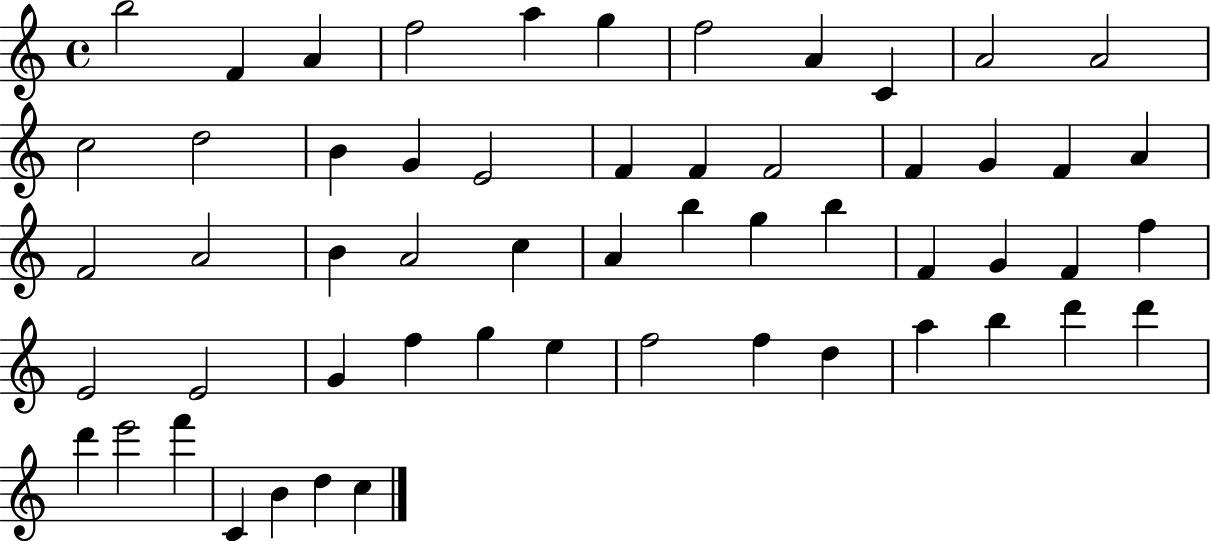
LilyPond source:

{
  \clef treble
  \time 4/4
  \defaultTimeSignature
  \key c \major
  b''2 f'4 a'4 | f''2 a''4 g''4 | f''2 a'4 c'4 | a'2 a'2 | \break c''2 d''2 | b'4 g'4 e'2 | f'4 f'4 f'2 | f'4 g'4 f'4 a'4 | \break f'2 a'2 | b'4 a'2 c''4 | a'4 b''4 g''4 b''4 | f'4 g'4 f'4 f''4 | \break e'2 e'2 | g'4 f''4 g''4 e''4 | f''2 f''4 d''4 | a''4 b''4 d'''4 d'''4 | \break d'''4 e'''2 f'''4 | c'4 b'4 d''4 c''4 | \bar "|."
}